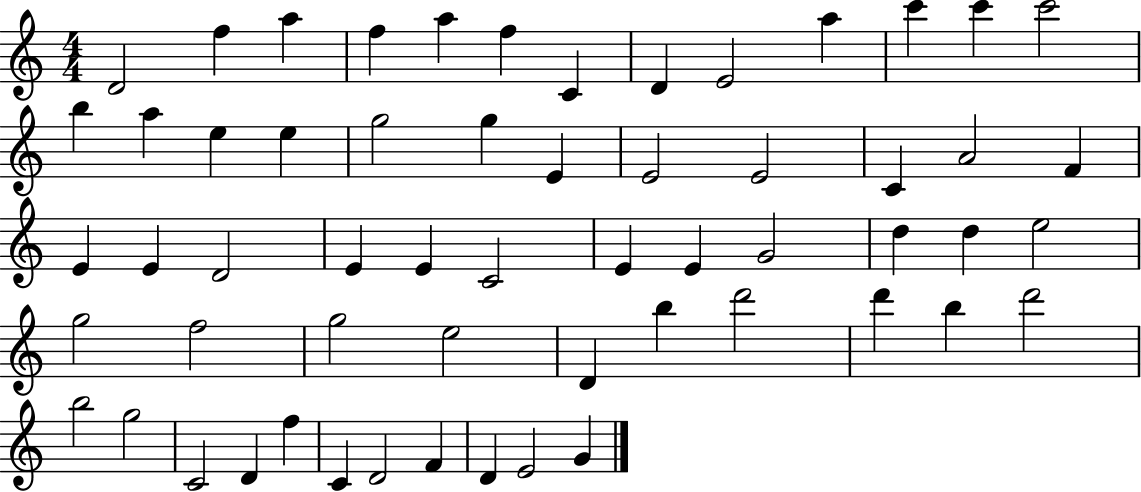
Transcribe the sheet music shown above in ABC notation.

X:1
T:
M:4/4
L:1/8
K:C
D4 f2 a2 | f2 a2 f2 C2 | D2 E4 a2 | c'2 c'2 c'4 |
b2 a2 e2 e2 | g4 g2 E2 | E4 E4 | C2 A4 F2 |
E2 E2 D4 | E2 E2 C4 | E2 E2 G4 | d2 d2 e4 |
g4 f4 | g4 e4 | D2 b2 d'4 | d'2 b2 d'4 |
b4 g4 | C4 D2 f2 | C2 D4 F2 | D2 E4 G2 |]